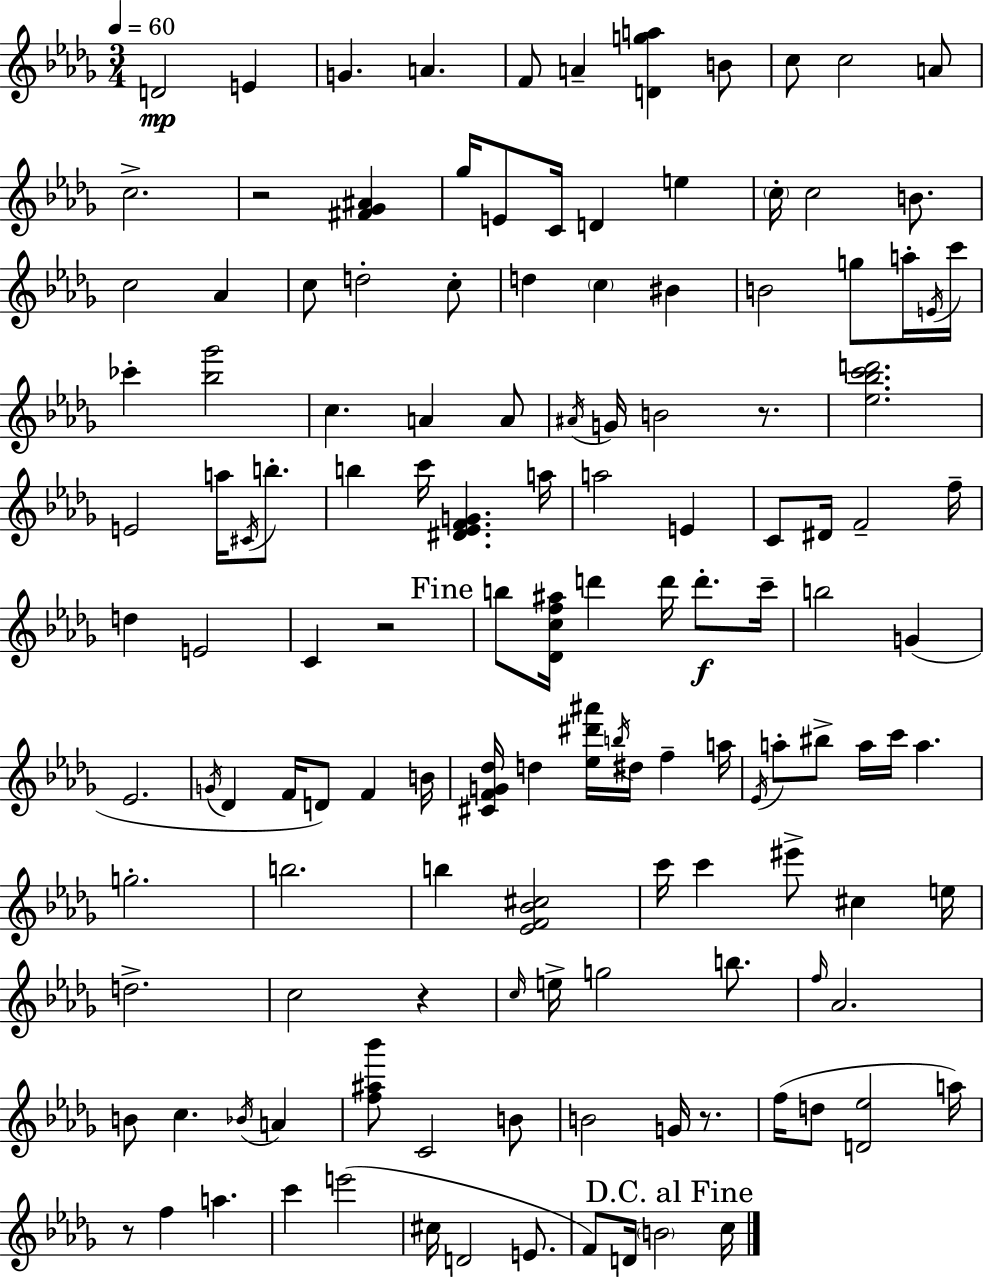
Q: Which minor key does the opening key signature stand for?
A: Bb minor